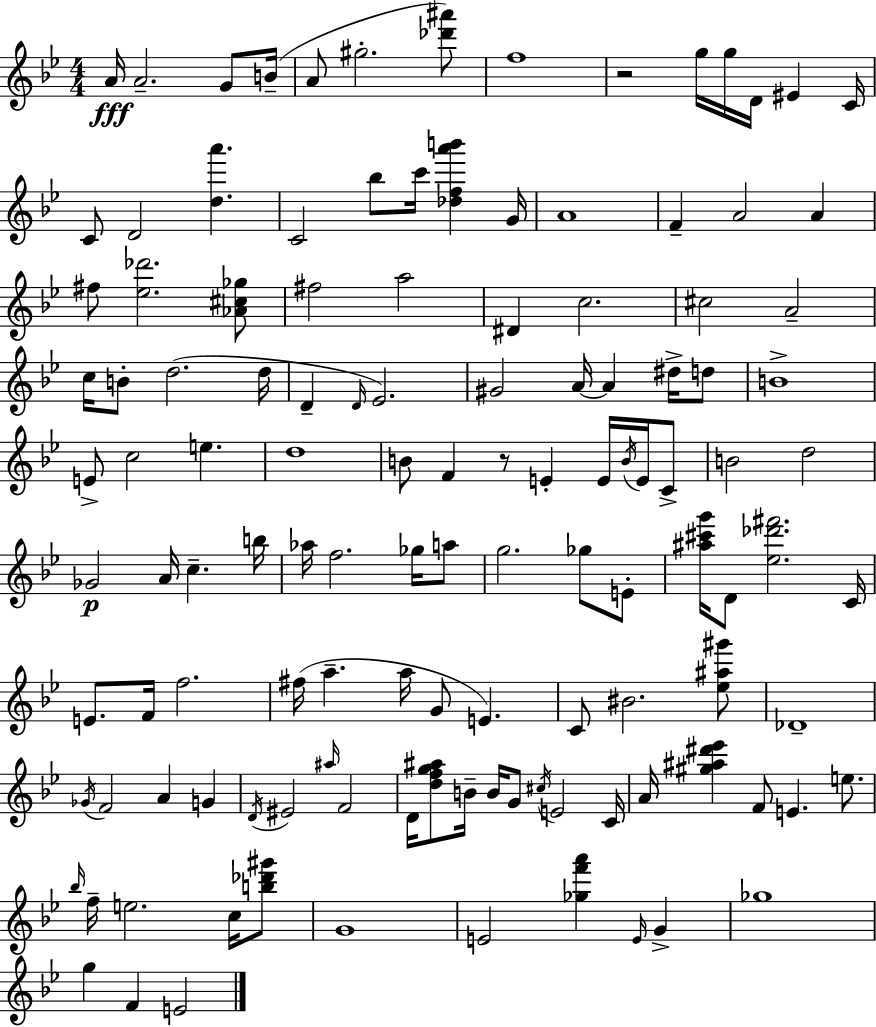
X:1
T:
M:4/4
L:1/8
K:Bb
!fff!A/2 !tenuto!A6 G (!tenuto!=B/2 | A .^g6 [_d'^a']) | f8 | z4 g/2 g/2 D/2 ^E2 C/2 |
C D4 [da']3 | C4 b c'/2 [_dfa'=b']2 G/2 | A8 | !tenuto!F2 A4 A2 |
^f [e_d']6 [_A^c_g] | ^f4 a4 | ^D2 c6 | ^c4 !tenuto!A4 |
c/2 .=B (d6 d/2 | !tenuto!D2 {D/2} E6) | ^G4 A/2- A2 !accent!^d/2 =d | !accent!=B8 |
!accent!=E c4 =e3 | d8 | =B F2 z .=E2 =E/2 {/=B/2} =E/2 !accent!C | =B4 d4 |
!p!_G4 A/2 !tenuto!c3 =b/2 | _a/2 f6 _g/2 =a | g6 _g .=E | [^a^c'g']/2 D [e_d'^f']6 =C/2 |
=E3/2 F/2 f6 | (^f/2 !tenuto!a3 a/2 G =E3) | C ^B6 [e^a^g'] | !tenuto!_D8 |
{/_G/2} F4 A2 =G2 | {/D/2} ^E4 {^a/2} F4 | D/2 [dfg^a] !tenuto!=B/2 =B/2 G {/^c/2} =E4 =C/2 | A/2 [^g^a^d'e']2 F =E3 =e3/2 |
{b/2} !tenuto!f/2 =e6 c/2 [=b_d'^g'] | G8 | =E4 [_gf'a']2 {=E/2} !accent!=G2 | _g8 |
g2 F2 =E4 |]